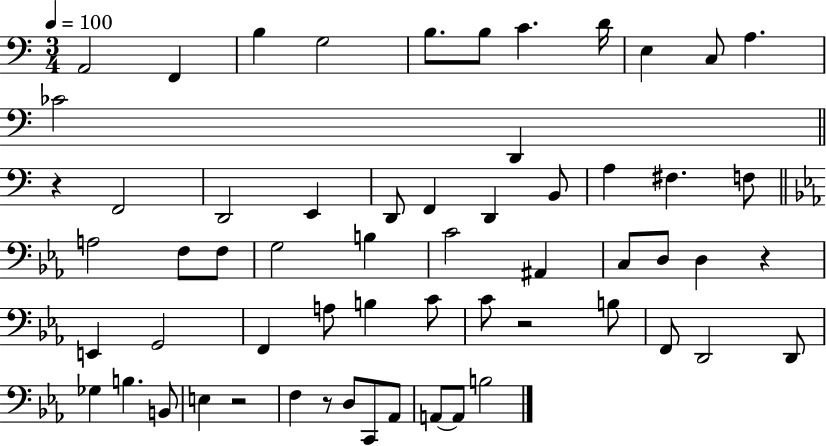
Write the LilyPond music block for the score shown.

{
  \clef bass
  \numericTimeSignature
  \time 3/4
  \key c \major
  \tempo 4 = 100
  a,2 f,4 | b4 g2 | b8. b8 c'4. d'16 | e4 c8 a4. | \break ces'2 d,4 | \bar "||" \break \key c \major r4 f,2 | d,2 e,4 | d,8 f,4 d,4 b,8 | a4 fis4. f8 | \break \bar "||" \break \key c \minor a2 f8 f8 | g2 b4 | c'2 ais,4 | c8 d8 d4 r4 | \break e,4 g,2 | f,4 a8 b4 c'8 | c'8 r2 b8 | f,8 d,2 d,8 | \break ges4 b4. b,8 | e4 r2 | f4 r8 d8 c,8 aes,8 | a,8~ a,8 b2 | \break \bar "|."
}